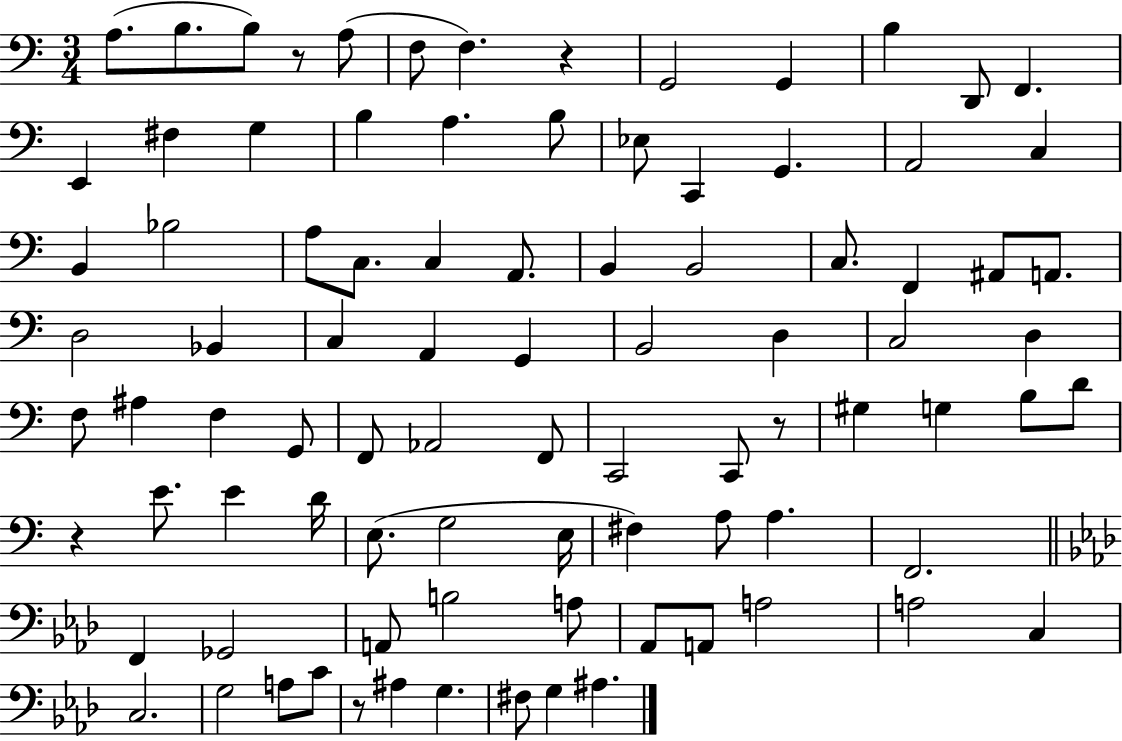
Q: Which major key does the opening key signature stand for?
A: C major